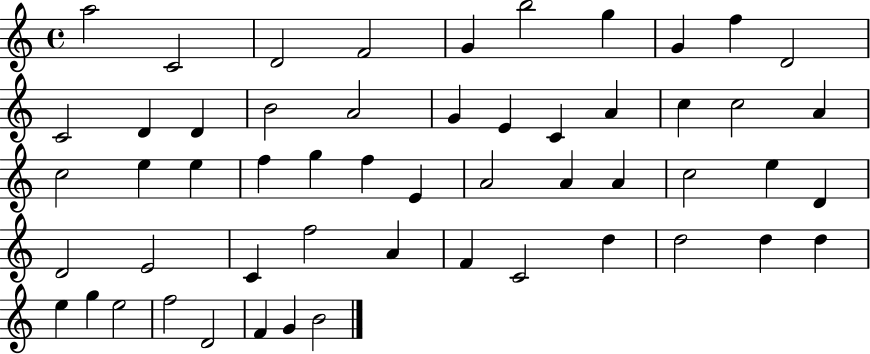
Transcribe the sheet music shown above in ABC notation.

X:1
T:
M:C
L:1/8
K:C
a4 C4 | D4 F4 | G2 b4 g2 | G2 f2 D4 |
C4 D2 D2 | B4 A4 | G2 E2 C2 A2 | c2 c4 A2 |
c4 e2 e2 | f2 g2 f2 E2 | A4 A2 A2 | c4 e2 D2 |
D4 E4 | C2 f4 A2 | F2 C4 d2 | d4 d2 d2 |
e2 g2 e4 | f4 D4 | F2 G2 B4 |]